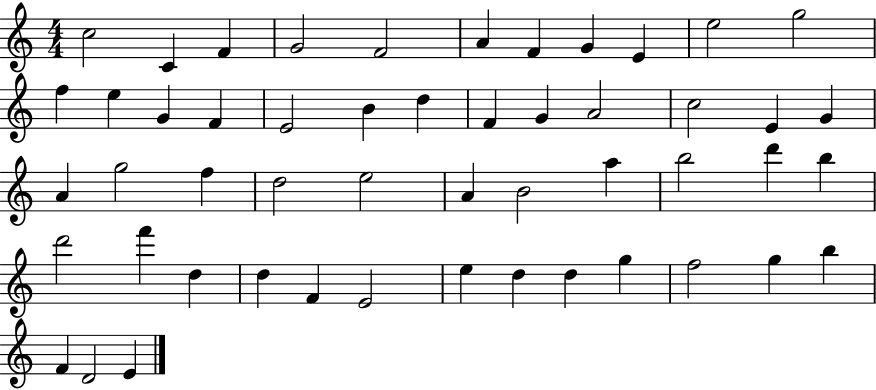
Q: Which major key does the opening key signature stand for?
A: C major